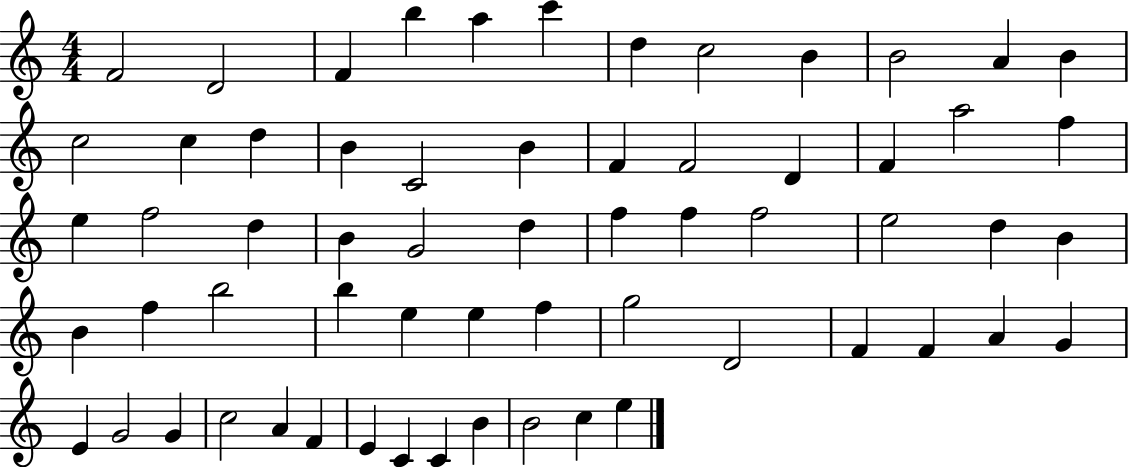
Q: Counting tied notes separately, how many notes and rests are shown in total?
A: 62